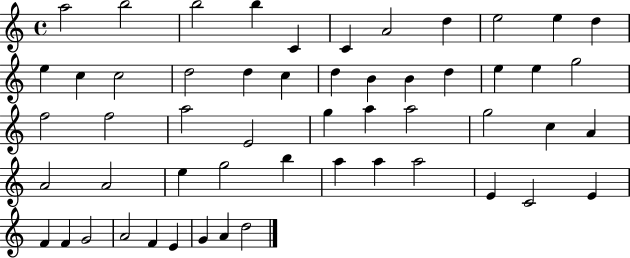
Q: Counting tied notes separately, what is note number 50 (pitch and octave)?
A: F4